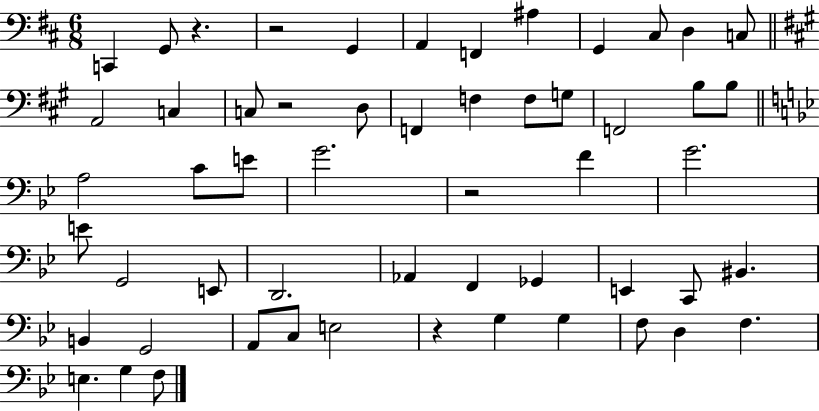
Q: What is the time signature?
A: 6/8